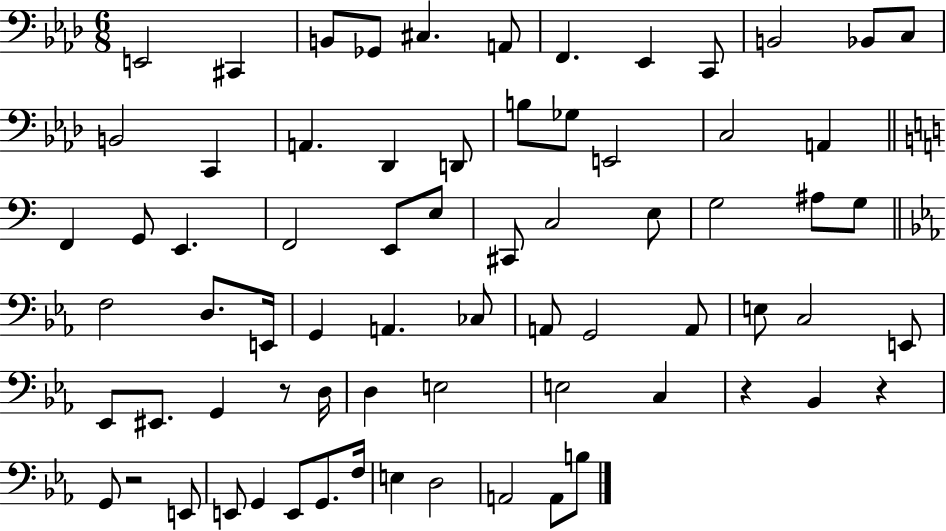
{
  \clef bass
  \numericTimeSignature
  \time 6/8
  \key aes \major
  e,2 cis,4 | b,8 ges,8 cis4. a,8 | f,4. ees,4 c,8 | b,2 bes,8 c8 | \break b,2 c,4 | a,4. des,4 d,8 | b8 ges8 e,2 | c2 a,4 | \break \bar "||" \break \key c \major f,4 g,8 e,4. | f,2 e,8 e8 | cis,8 c2 e8 | g2 ais8 g8 | \break \bar "||" \break \key c \minor f2 d8. e,16 | g,4 a,4. ces8 | a,8 g,2 a,8 | e8 c2 e,8 | \break ees,8 eis,8. g,4 r8 d16 | d4 e2 | e2 c4 | r4 bes,4 r4 | \break g,8 r2 e,8 | e,8 g,4 e,8 g,8. f16 | e4 d2 | a,2 a,8 b8 | \break \bar "|."
}